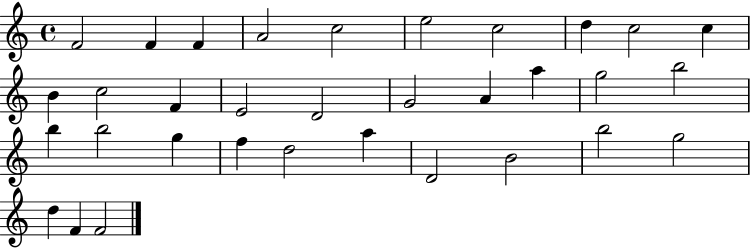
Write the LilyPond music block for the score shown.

{
  \clef treble
  \time 4/4
  \defaultTimeSignature
  \key c \major
  f'2 f'4 f'4 | a'2 c''2 | e''2 c''2 | d''4 c''2 c''4 | \break b'4 c''2 f'4 | e'2 d'2 | g'2 a'4 a''4 | g''2 b''2 | \break b''4 b''2 g''4 | f''4 d''2 a''4 | d'2 b'2 | b''2 g''2 | \break d''4 f'4 f'2 | \bar "|."
}